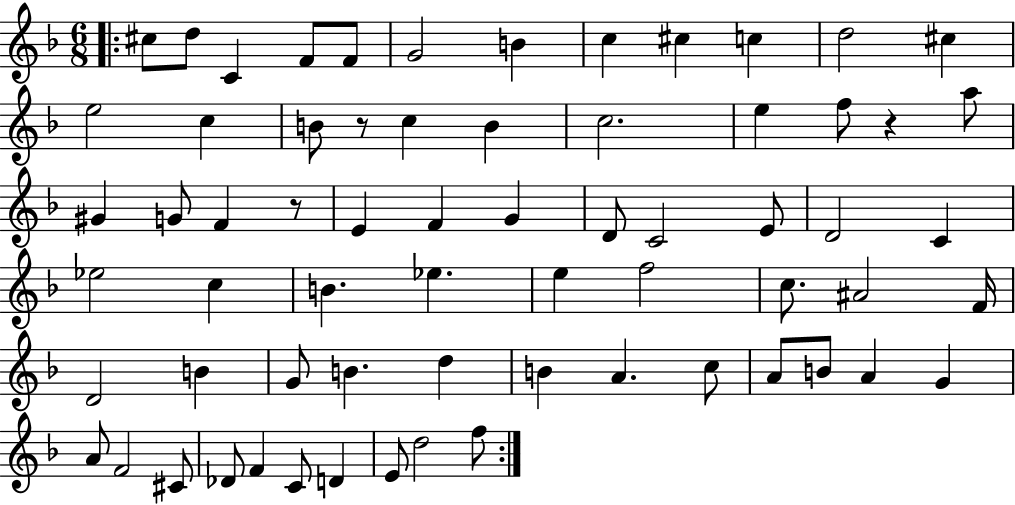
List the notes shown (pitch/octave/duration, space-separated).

C#5/e D5/e C4/q F4/e F4/e G4/h B4/q C5/q C#5/q C5/q D5/h C#5/q E5/h C5/q B4/e R/e C5/q B4/q C5/h. E5/q F5/e R/q A5/e G#4/q G4/e F4/q R/e E4/q F4/q G4/q D4/e C4/h E4/e D4/h C4/q Eb5/h C5/q B4/q. Eb5/q. E5/q F5/h C5/e. A#4/h F4/s D4/h B4/q G4/e B4/q. D5/q B4/q A4/q. C5/e A4/e B4/e A4/q G4/q A4/e F4/h C#4/e Db4/e F4/q C4/e D4/q E4/e D5/h F5/e